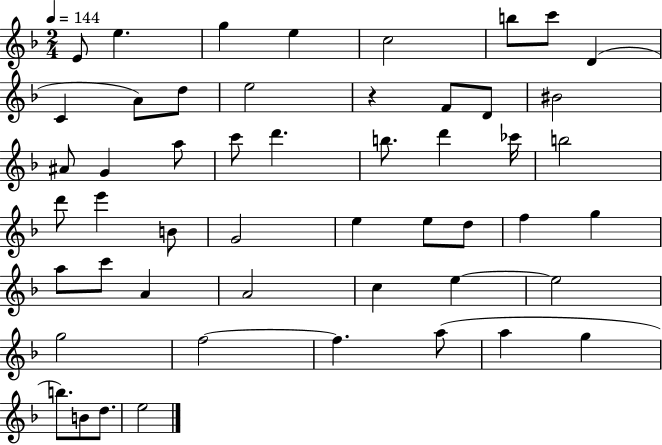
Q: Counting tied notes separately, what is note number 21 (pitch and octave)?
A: B5